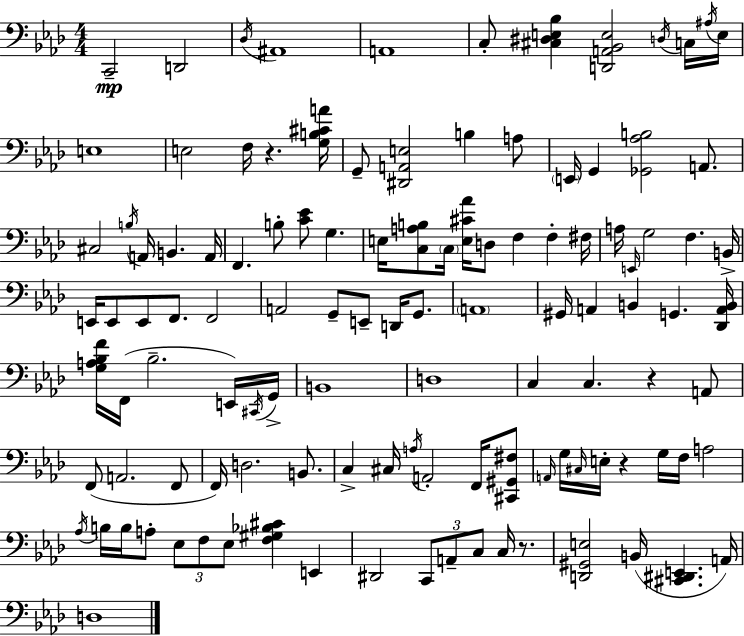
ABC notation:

X:1
T:
M:4/4
L:1/8
K:Ab clef=bass
!mp!!tenuto!C,,4 =D,,4 | {/D,/2} ^A,,8 | =A,,8 | .C, [^C,^D,=E,B,]2 [=D,,=A,,B,,=E,]4 {/=D,/2} =C,/2 {/^A,/2} =E,/2 |
=E,8 | =E,4 F,/2 z3 [G,=B,^C=A]/2 | !tenuto!G,, [^D,,=A,,=E,]4 =B,2 =A, | =E,,/2 G,,2 [_G,,A,=B,]4 =A,,3/2 |
^C,4 {/=B,/2} =A,,/2 =B,,3 =A,,/2 | F,,3 .=B, [CE] G,3 | =E,/2 [C,=A,=B,] C,/2 [=E,^C_A]/2 =D, F,2 .F,2 ^F,/2 | =A,/2 {=E,,/2} G,4 F,3 !accent!=B,,/2 |
=E,,/2 =E,, =E,, F,,3/2 F,,4 | =A,,4 !tenuto!G,, !tenuto!=E,, =D,,/2 G,,3/2 | =A,,8 | ^G,,/2 =A,,2 =B,,2 =G,,3 [D,,=A,,=B,,]/2 |
[G,=A,B,F]/2 (F,,/2 !tenuto!B,6 =E,,/2) {/^C,,/2} !accent!G,,/2 | =B,,8 | =D,8 | C,2 C,3 z2 =A,, |
(F,, =A,,6 F,, | F,,/2) =D,6 =B,,3/2 | !accent!C,2 ^C,/2 {/=A,/2} .=A,,4 F,,/2 [^C,,^G,,^F,] | {=A,,/2} G,/2 {^C,/2} .=E,/2 z2 G,/2 F,/2 =A,4 |
{/A,/2} =B,/2 =B,/2 .=A, (3E, F, E, [F,^G,_B,^C]2 =E,,2 | ^D,,4 (3C,, !tenuto!=A,, C, C,/2 z3/2 | [=D,,^G,,=E,]4 (=B,,/2 [^C,,^D,,=E,,]3 =A,,/2) | =D,8 |]